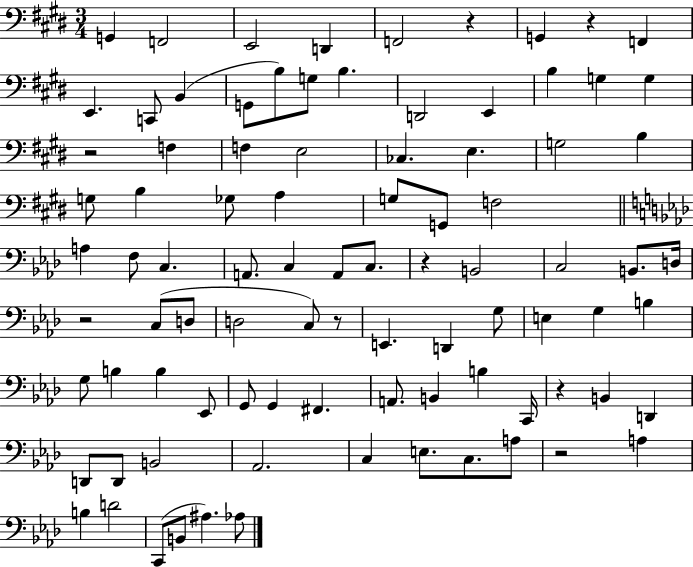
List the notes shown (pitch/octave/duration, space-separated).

G2/q F2/h E2/h D2/q F2/h R/q G2/q R/q F2/q E2/q. C2/e B2/q G2/e B3/e G3/e B3/q. D2/h E2/q B3/q G3/q G3/q R/h F3/q F3/q E3/h Cb3/q. E3/q. G3/h B3/q G3/e B3/q Gb3/e A3/q G3/e G2/e F3/h A3/q F3/e C3/q. A2/e. C3/q A2/e C3/e. R/q B2/h C3/h B2/e. D3/s R/h C3/e D3/e D3/h C3/e R/e E2/q. D2/q G3/e E3/q G3/q B3/q G3/e B3/q B3/q Eb2/e G2/e G2/q F#2/q. A2/e. B2/q B3/q C2/s R/q B2/q D2/q D2/e D2/e B2/h Ab2/h. C3/q E3/e. C3/e. A3/e R/h A3/q B3/q D4/h C2/e B2/e A#3/q. Ab3/e